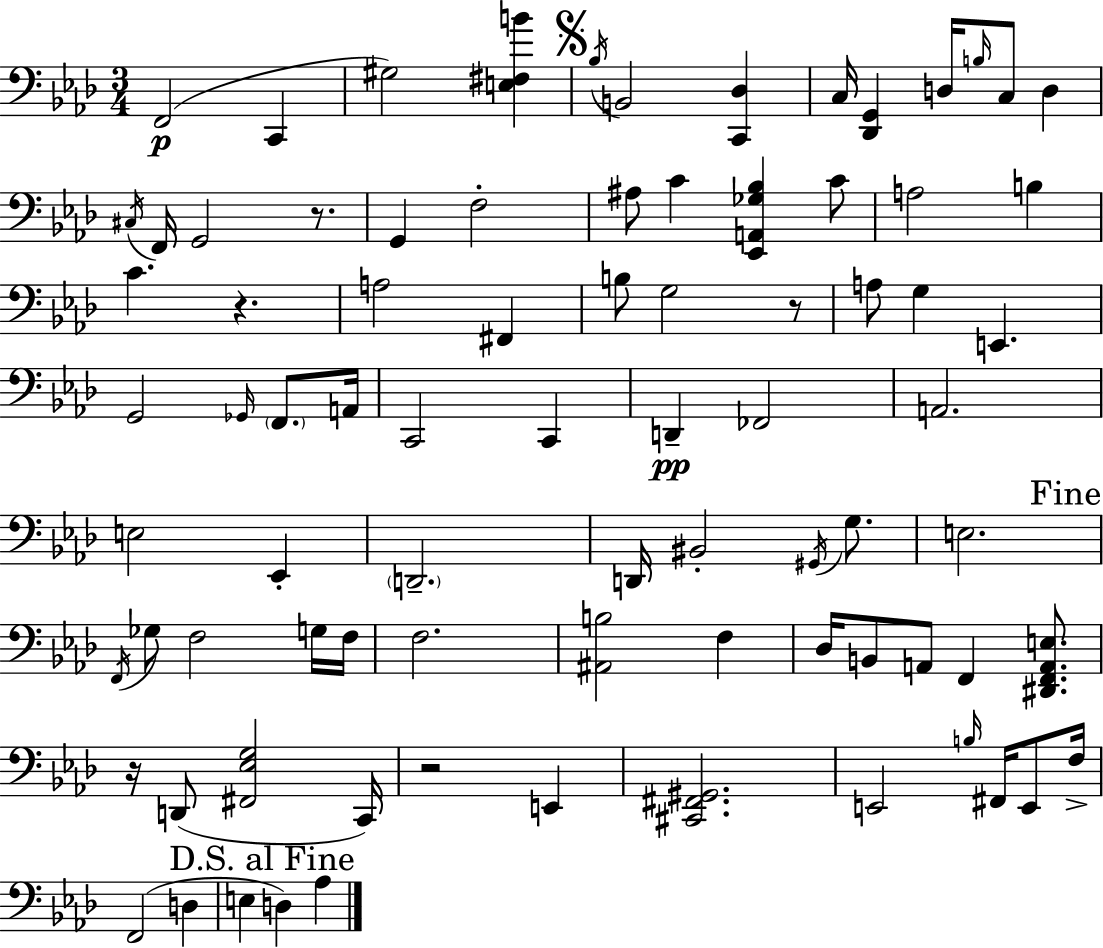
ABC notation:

X:1
T:
M:3/4
L:1/8
K:Fm clef=bass
(!p!F,,4 C,,2 | ^G,4) [=E,^F,=B]2 !segno!| {/B,/2} =B,,4 [C,,D,]2 | C,/2 [D,,G,,]2 =D,/2 {=B,/2} C, =D,2 |
{/^C,/2} F,,/2 G,,4 z3/2 | G,,2 .F,4 | ^A, C2 [E,,=A,,_G,B,]2 C | =A,4 =B,2 |
C3 z3 | =A,4 ^F,,2 | =B, G,4 z | =A, G,2 =E,,3 |
G,,4 {_G,,/2} F,,3/2 =A,,/2 | C,,4 C,,2 | !pp!!tenuto!=D,,2 _F,,4 | =A,,6 |
=E,4 ._E,,2 | !tenuto!=D,,6 | =D,,/2 .^B,,4 {/^G,,/2} =G,3/2 | =E,6 "^Fine"|
{/F,,/2} _G, F,4 =G,/2 F,/2 | F,6 | [^A,,=B,]4 F,2 | D,/2 =B,, =A,, F,,2 [^D,,F,,=A,,=E,]3/2 |
z/2 (=D,, [^F,,E,G,]4 C,,/2) | z4 =E,,2 | [^C,,^F,,^G,,]6 | =E,,4 {=B,/2} ^F,,/2 =E,, !accent!=F,/2 |
(F,,4 =D,2 | =E,2 =D,2) A,2 "^D.S. al Fine"|]